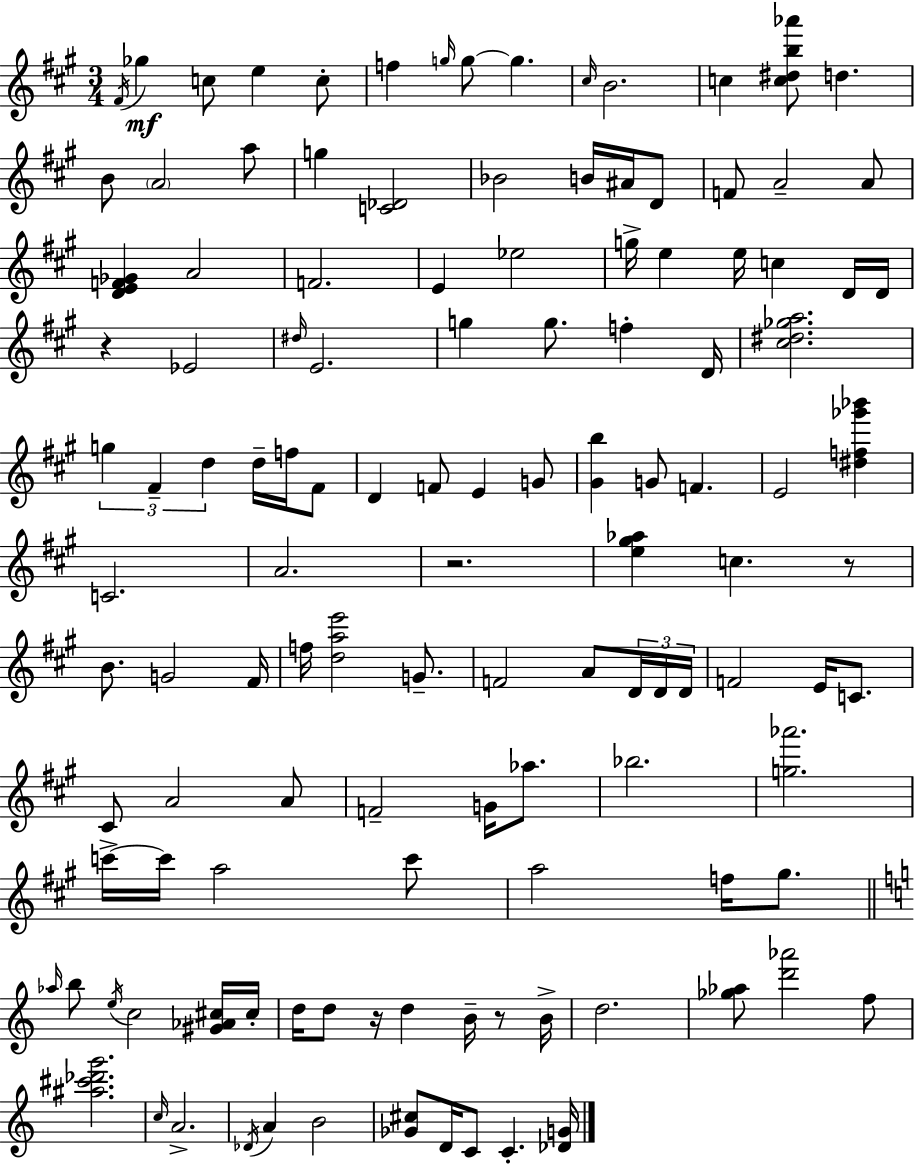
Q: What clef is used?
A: treble